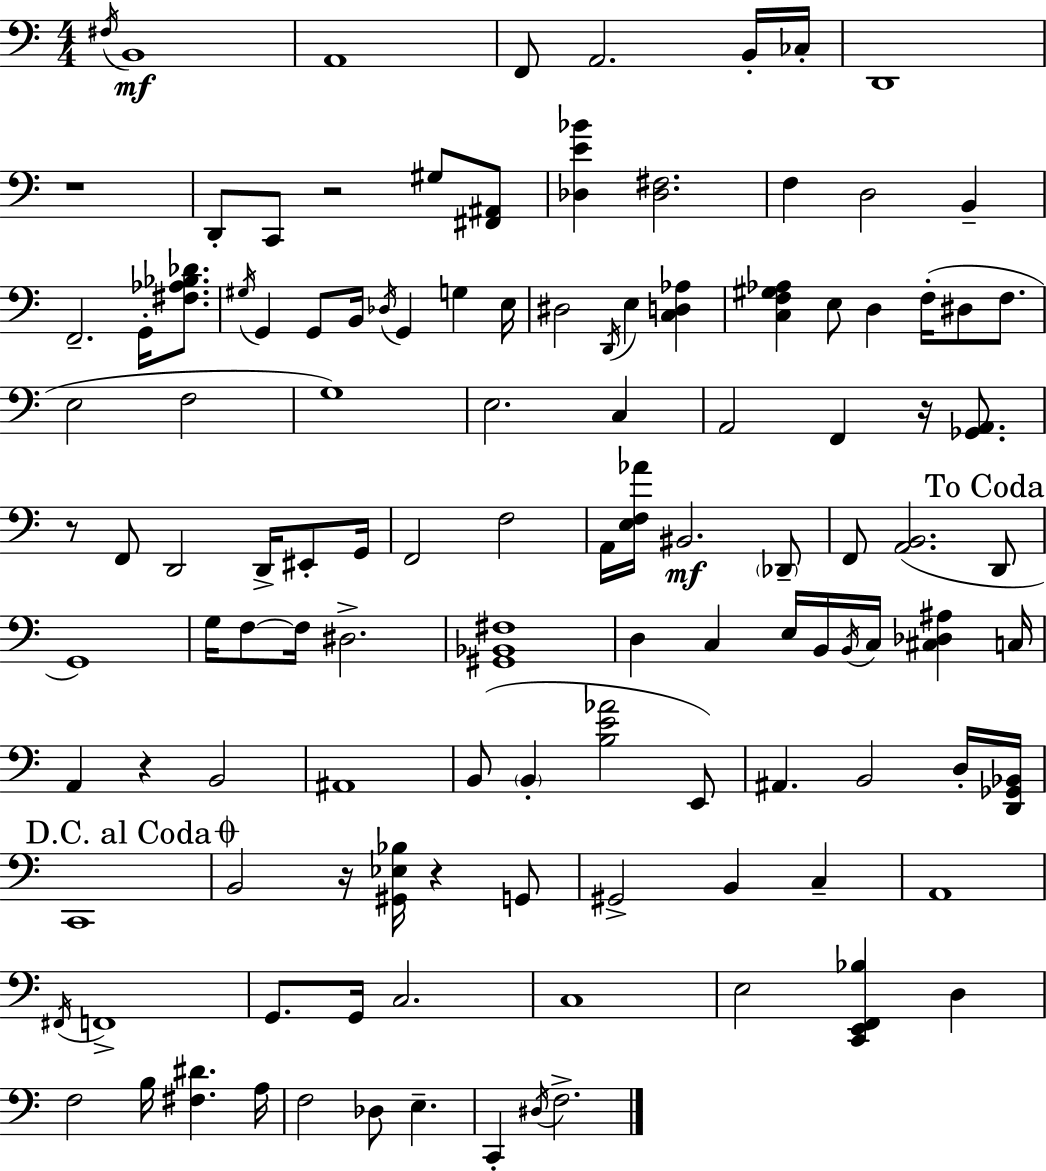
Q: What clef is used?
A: bass